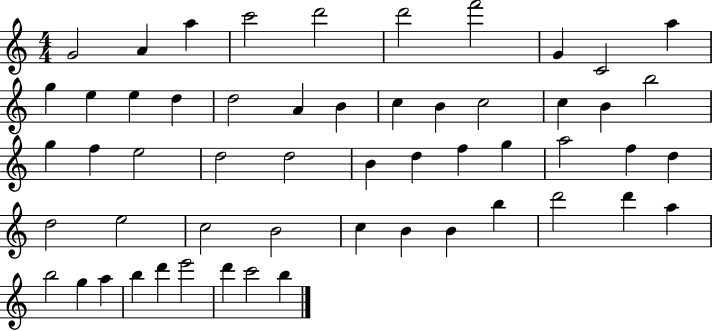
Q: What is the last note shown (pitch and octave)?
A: B5